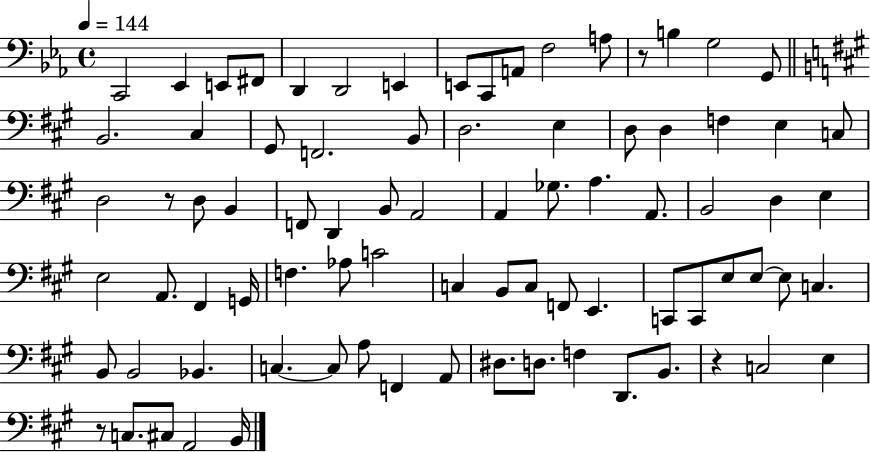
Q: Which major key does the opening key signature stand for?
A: Eb major